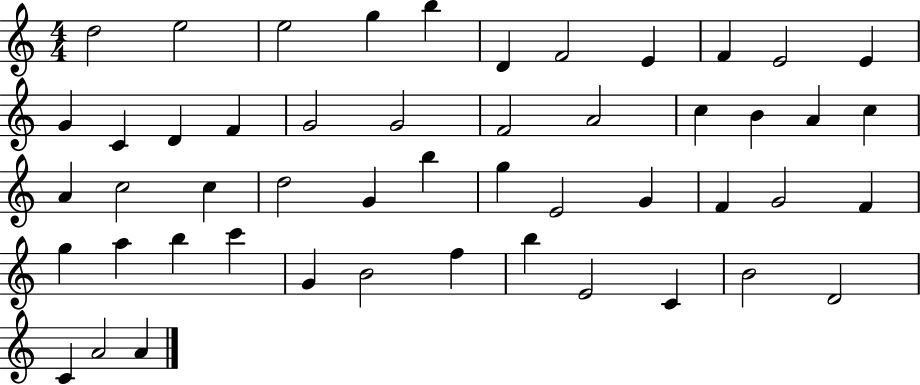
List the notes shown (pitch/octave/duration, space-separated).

D5/h E5/h E5/h G5/q B5/q D4/q F4/h E4/q F4/q E4/h E4/q G4/q C4/q D4/q F4/q G4/h G4/h F4/h A4/h C5/q B4/q A4/q C5/q A4/q C5/h C5/q D5/h G4/q B5/q G5/q E4/h G4/q F4/q G4/h F4/q G5/q A5/q B5/q C6/q G4/q B4/h F5/q B5/q E4/h C4/q B4/h D4/h C4/q A4/h A4/q